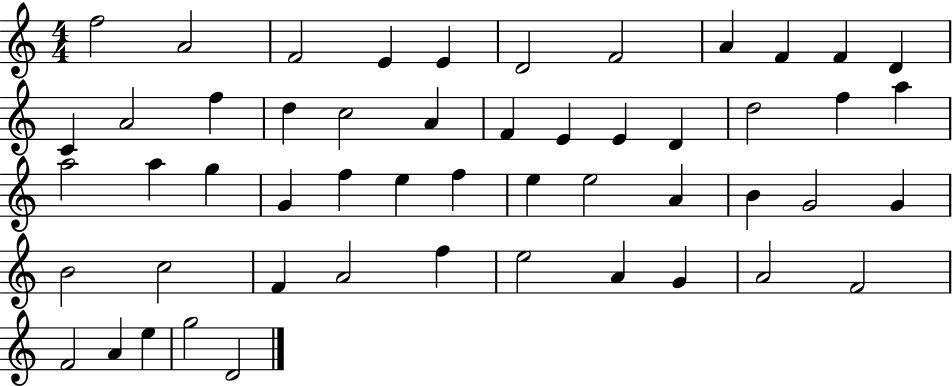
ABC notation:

X:1
T:
M:4/4
L:1/8
K:C
f4 A4 | F4 E2 E2 | D4 F4 | A2 F2 F2 D2 |
C2 A4 f2 | d2 c4 A2 | F2 E2 E2 D2 | d4 f2 a2 |
a4 a2 g2 | G2 f2 e2 f2 | e2 e4 A2 | B2 G4 G2 |
B4 c4 | F2 A4 f2 | e4 A2 G2 | A4 F4 |
F4 A2 e2 | g4 D4 |]